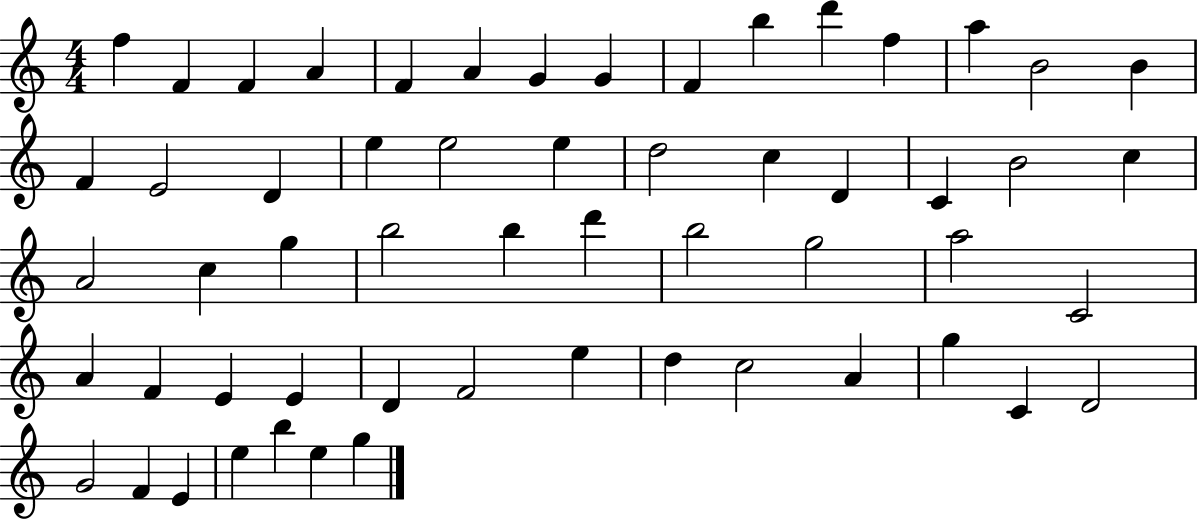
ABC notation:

X:1
T:
M:4/4
L:1/8
K:C
f2 F2 F2 A2 | F2 A2 G2 G2 | F2 b2 d'2 f2 | a2 B4 B2 |
F2 E4 D2 | e2 e4 e2 | d4 c2 D2 | C2 B4 c2 |
A4 c2 g2 | b4 b2 d'2 | b4 g4 | a4 C4 |
A2 F2 E2 E2 | D2 F4 e2 | d2 c4 A2 | g2 C2 D4 |
G4 F2 E2 | e2 b2 e2 g2 |]